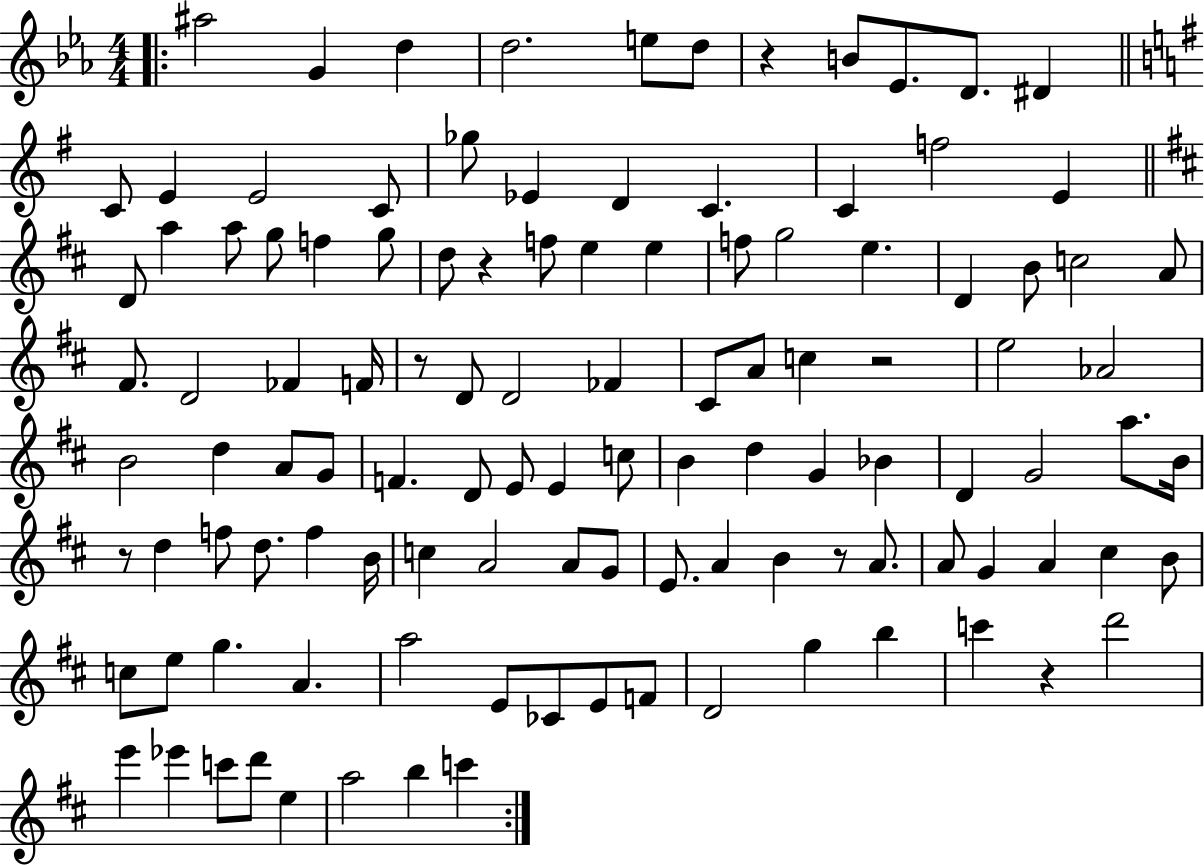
{
  \clef treble
  \numericTimeSignature
  \time 4/4
  \key ees \major
  \repeat volta 2 { \bar ".|:" ais''2 g'4 d''4 | d''2. e''8 d''8 | r4 b'8 ees'8. d'8. dis'4 | \bar "||" \break \key e \minor c'8 e'4 e'2 c'8 | ges''8 ees'4 d'4 c'4. | c'4 f''2 e'4 | \bar "||" \break \key d \major d'8 a''4 a''8 g''8 f''4 g''8 | d''8 r4 f''8 e''4 e''4 | f''8 g''2 e''4. | d'4 b'8 c''2 a'8 | \break fis'8. d'2 fes'4 f'16 | r8 d'8 d'2 fes'4 | cis'8 a'8 c''4 r2 | e''2 aes'2 | \break b'2 d''4 a'8 g'8 | f'4. d'8 e'8 e'4 c''8 | b'4 d''4 g'4 bes'4 | d'4 g'2 a''8. b'16 | \break r8 d''4 f''8 d''8. f''4 b'16 | c''4 a'2 a'8 g'8 | e'8. a'4 b'4 r8 a'8. | a'8 g'4 a'4 cis''4 b'8 | \break c''8 e''8 g''4. a'4. | a''2 e'8 ces'8 e'8 f'8 | d'2 g''4 b''4 | c'''4 r4 d'''2 | \break e'''4 ees'''4 c'''8 d'''8 e''4 | a''2 b''4 c'''4 | }
}